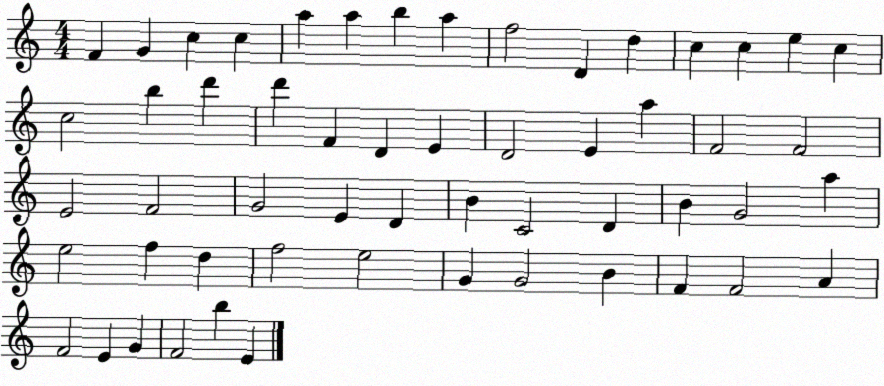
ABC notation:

X:1
T:
M:4/4
L:1/8
K:C
F2 G2 c2 c2 | a2 a2 b2 a2 | f4 D2 d2 | c2 c2 e2 c2 |
c4 b2 d'2 | d'2 F2 D2 E2 | D4 E2 a2 | F4 F4 |
E4 F4 | G4 E2 D2 | B2 C4 D2 | B2 G4 a2 |
e4 f2 d2 | f4 e4 | G2 G4 B2 | F2 F4 A2 |
F4 E2 G2 | F4 b2 E2 |]